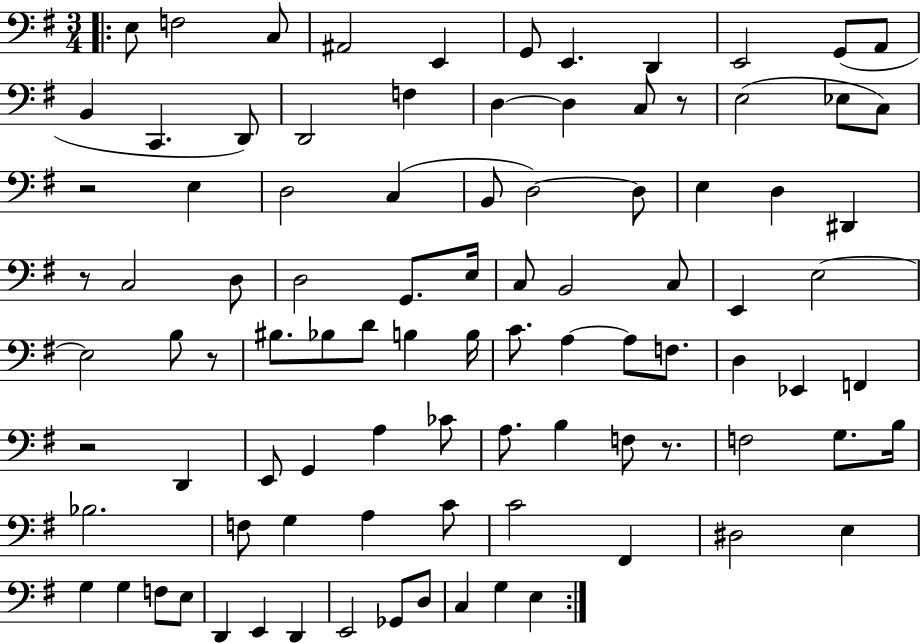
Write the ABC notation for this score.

X:1
T:
M:3/4
L:1/8
K:G clef=bass
|: E, =F,4 C, | ^A,,4 E,,2 | G,, E,,3 D,,2 | E,,4 (G,, A,, |
B,,2 C,,3 D,,) | D,,4 =F,2 | D,2- D,2 C, z | (E,4 _E, C,) |
z4 E,2 | D,4 (C,2 | B,, D,4-) D, | E,2 D,2 ^D,,2 |
z C,4 D, | D,4 G,,3/2 E,/2 | C, B,,4 C, | E,,2 E,4- |
E,4 B, z | ^B,3/2 _B, D =B,2 =B,/2 | C3/2 A,2- A, =F,3/2 | D,2 _E,,2 =F,,2 |
z4 D,,2 | E,, G,,2 A,2 _C | A,3/2 B,2 =F, z3/2 | =F,4 G,3/2 B,/2 |
_B,6 | =F, G,2 A,2 C | C4 F,,2 | ^D,4 E,2 |
G,2 G,2 =F, E, | D,,2 E,,2 D,,2 | E,,4 _G,, D, | C,2 G,2 E,2 :|